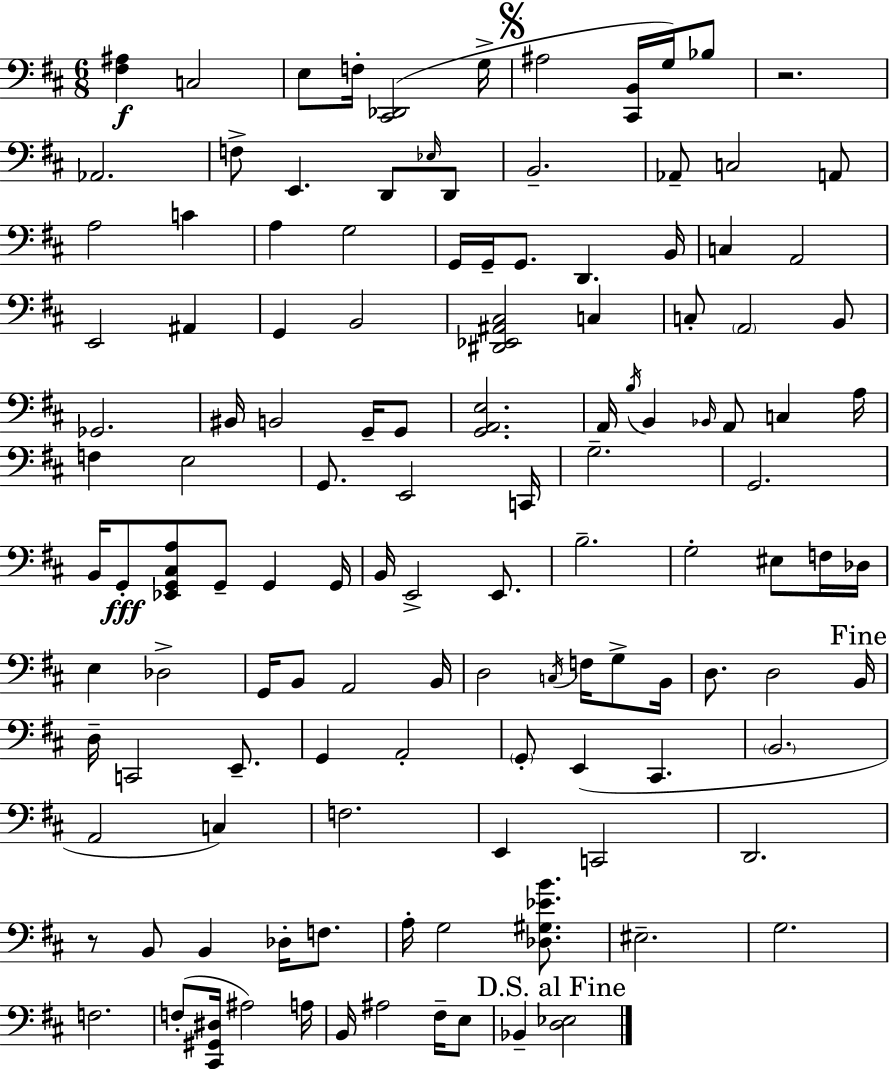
X:1
T:
M:6/8
L:1/8
K:D clef=bass
!f![F,^A,]2 =C,4 | E, .=F,/2 ([C,,_D,,]4 !accent!G,/2 !segno!| ^A,4 [C,,B,,]/2 G,/2) _B, | z6 |
_A,,6 | !accent!=F, E,,3 D,, {_E,/2} D,, | !tenuto!B,,6 | !tenuto!_A,, =C,4 =A,, |
A,4 =C2 | A,2 G,4 | G,,/2 !tenuto!G,,/2 G,,3/2 D,,3 B,,/2 | =C,2 A,,4 |
E,,4 ^A,,2 | G,,2 B,,4 | [^D,,_E,,^A,,C,]4 =C,2 | .=C, A,,4 B,, |
_G,,6 | ^B,,/2 =B,,4 !tenuto!G,,/2 G,, | [G,,A,,E,]6 | A,,/2 {/B,/2} B,,2 {_B,,/2} A,, =C,2 A,/2 |
=F,2 E,4 | G,,3/2 E,,4 =C,,/2 | !tenuto!G,6 | G,,6 |
B,,/2 !fff!.G,, [_E,,G,,C,A,] !tenuto!G,, G,,2 G,,/2 | B,,/2 !accent!E,,4 E,,3/2 | !tenuto!B,6 | .G,4 ^E, =F,/2 _D,/2 |
E,2 !accent!_D,4 | G,,/2 B,, A,,4 B,,/2 | D,4 {/=C,/2} =F,/2 !accent!G, B,,/2 | D,3/2 D,4 B,,/2 "^Fine"|
!tenuto!D,/2 =C,,4 !tenuto!E,,3/2 | G,,2 .A,,4 | .G,, (E,,2 C,,3 | B,,6 |
A,,4 =C,2) | =F,6 | E,,2 =C,,4 | D,,6 |
z B,, B,,2 ._D,/2 =F,3/2 | .A,/2 G,4 [_D,^G,_EB]3/2 | !tenuto!^E,6 | G,6 |
=F,6 | (.=F, [C,,^G,,^D,]/2 ^A,4) =A,/2 | B,,/2 ^A,4 !tenuto!F,/2 E, | !tenuto!_B,,2 [D,_E,]4 "^D.S. al Fine"|]